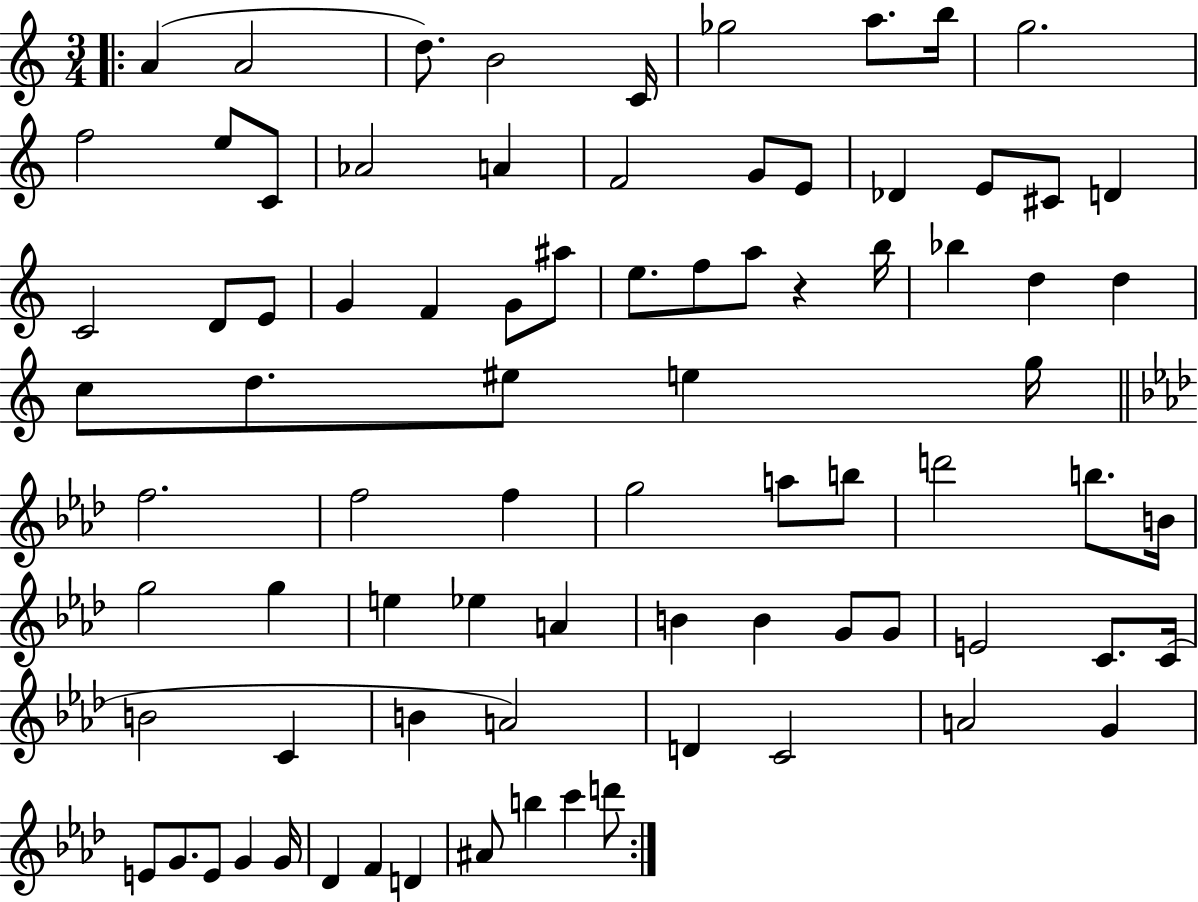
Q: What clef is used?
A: treble